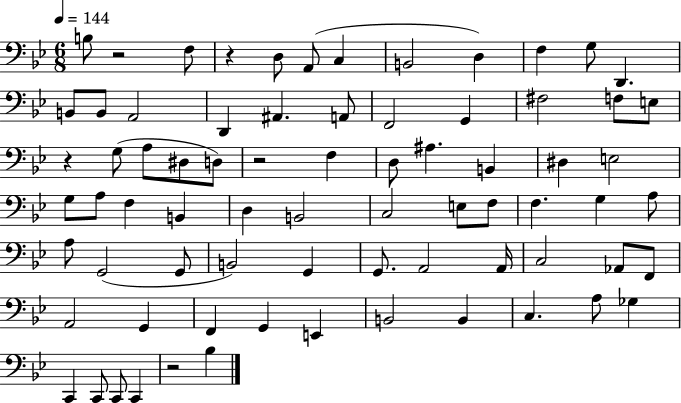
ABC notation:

X:1
T:
M:6/8
L:1/8
Q:1/4=144
K:Bb clef=bass
=B, z4 F, | z2 D, (A,, C,2 | =B,,4 D,2) | F,2 G, D,,3 |
=B,, =B,, A,,4 | D,,2 ^A,,3 =A,, | F,,4 G,,2 | ^F,4 =F, =E, |
z2 (G, A, ^D, =D,) | z4 F,2 | D, ^A,3 =B,,2 | ^D,2 =E,4 |
G, A, F,2 =B,,2 | D,2 =B,,4 | C,4 =E, F, | F,3 G,2 A, |
A, (G,,4 G,, | =B,,4) G,,2 | G,,3/2 A,,4 A,,/2 | C,4 _A,, F,, |
A,,4 G,,2 | F,,2 G,,2 =E,,2 | =B,,4 =B,,2 | C,3 A, _G,2 |
C,,2 C,, C,, C,,2 | z4 B,2 |]